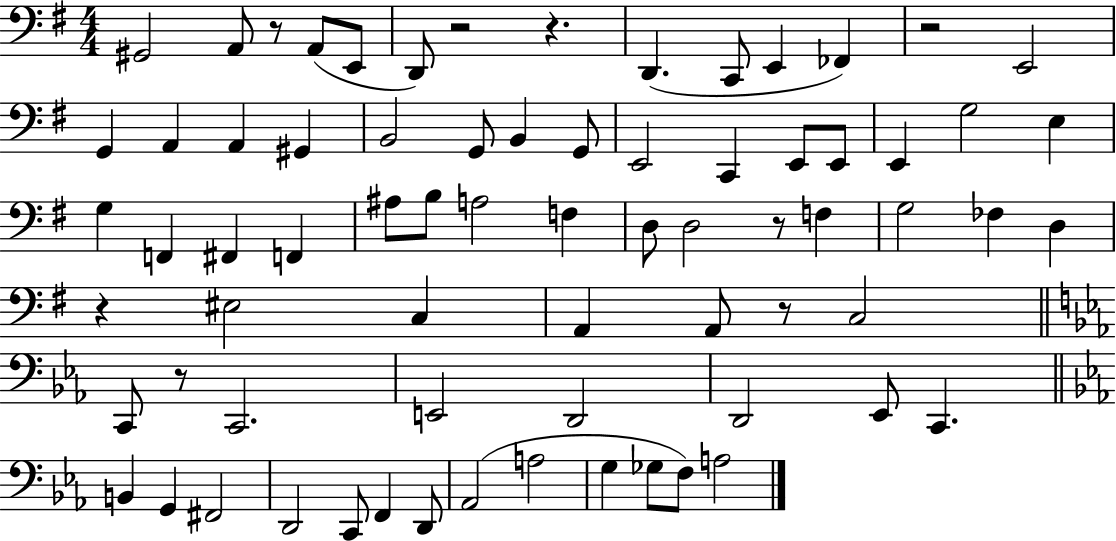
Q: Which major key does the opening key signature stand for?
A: G major